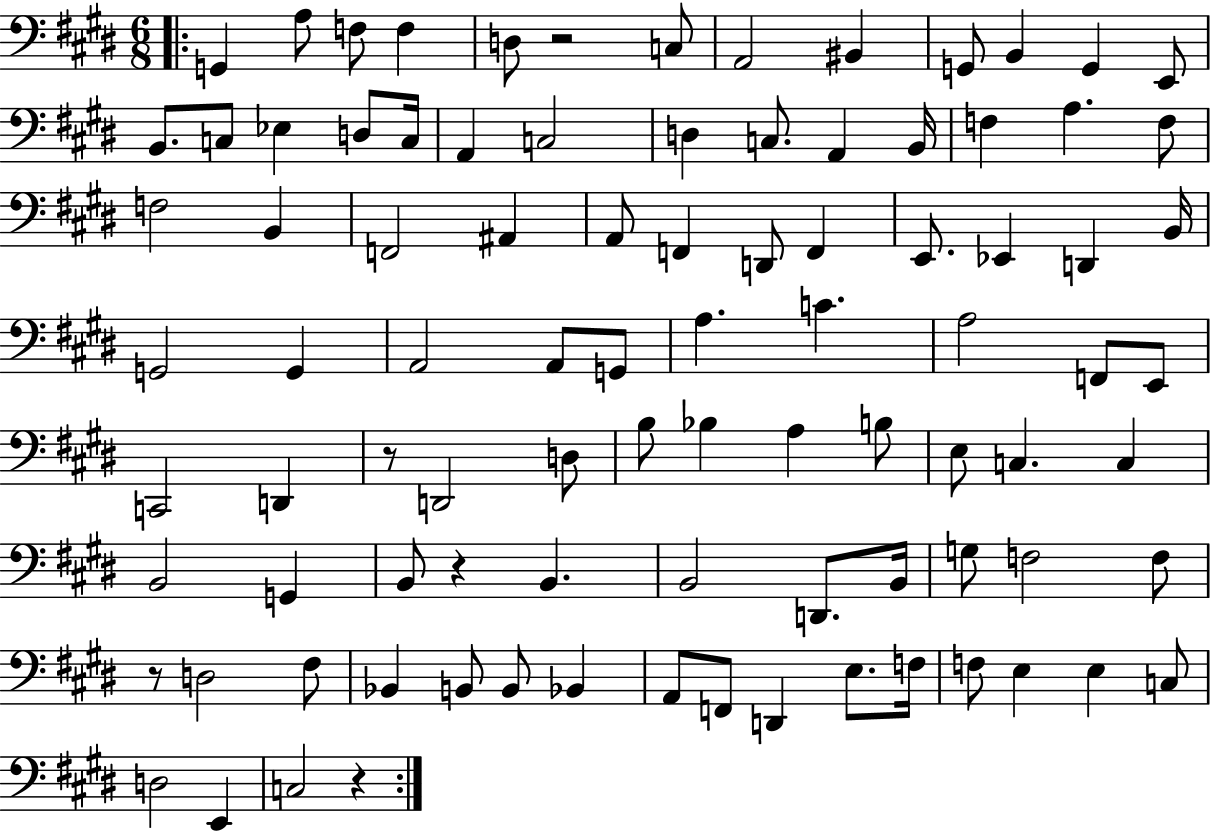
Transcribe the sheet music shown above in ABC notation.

X:1
T:
M:6/8
L:1/8
K:E clef=bass
|: =G,,2 A, =F, =F,2 | =D, z4 =C, | A,,4 ^B,,2 | =G,, B,,2 =G,,2 E,, |
B,,3/2 =C, _E,2 =D, =C,/2 | A,,2 =C,4 | =D,2 =C,3/2 A,,2 B,,/2 | =F,2 A,3 =F, |
=F,4 B,,2 | =F,,4 ^A,,2 | A,, =F,,2 =D,, =F,,2 | E,,3/2 _E,,2 =D,,2 B,,/2 |
=G,,4 =G,,2 | A,,4 A,, =G,, | A,3 =C3 | A,4 =F,, E,, |
=C,,4 =D,,2 | z =D,,4 =D, | B, _B,2 A,2 =B, | E, =C,3 =C,2 |
B,,4 =G,,2 | B,, z2 B,,3 | B,,4 =D,,3/2 B,,/2 | =G, =F,4 =F, |
z =D,4 F, | _B,,2 =B,, =B,, _B,,2 | A,, =F,, =D,,2 E,3/2 =F,/2 | =F, E,2 E,2 =C, |
=D,4 E,,2 | =C,4 z2 :|